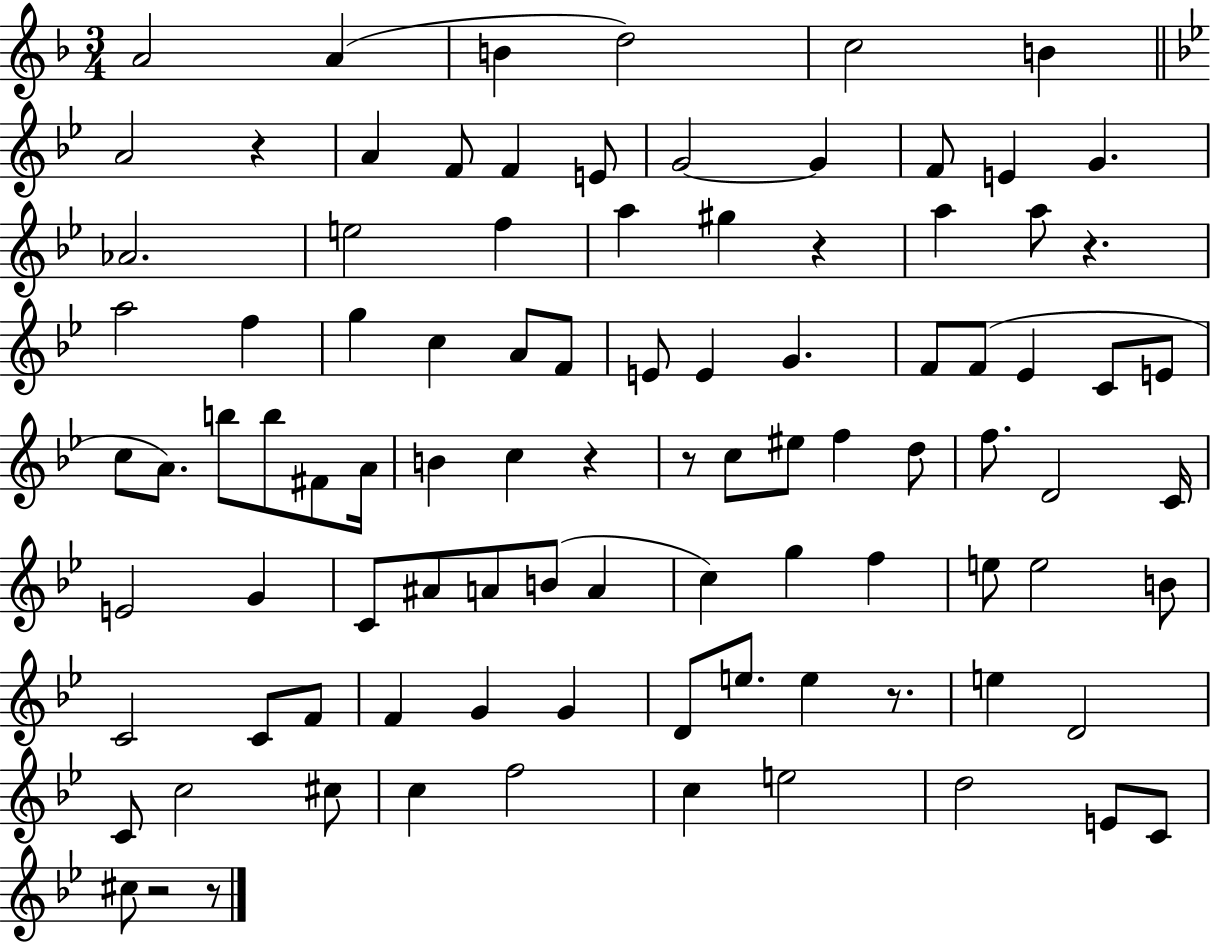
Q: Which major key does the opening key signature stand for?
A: F major